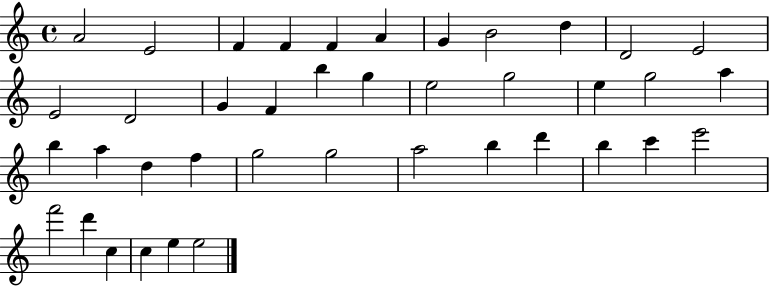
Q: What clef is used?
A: treble